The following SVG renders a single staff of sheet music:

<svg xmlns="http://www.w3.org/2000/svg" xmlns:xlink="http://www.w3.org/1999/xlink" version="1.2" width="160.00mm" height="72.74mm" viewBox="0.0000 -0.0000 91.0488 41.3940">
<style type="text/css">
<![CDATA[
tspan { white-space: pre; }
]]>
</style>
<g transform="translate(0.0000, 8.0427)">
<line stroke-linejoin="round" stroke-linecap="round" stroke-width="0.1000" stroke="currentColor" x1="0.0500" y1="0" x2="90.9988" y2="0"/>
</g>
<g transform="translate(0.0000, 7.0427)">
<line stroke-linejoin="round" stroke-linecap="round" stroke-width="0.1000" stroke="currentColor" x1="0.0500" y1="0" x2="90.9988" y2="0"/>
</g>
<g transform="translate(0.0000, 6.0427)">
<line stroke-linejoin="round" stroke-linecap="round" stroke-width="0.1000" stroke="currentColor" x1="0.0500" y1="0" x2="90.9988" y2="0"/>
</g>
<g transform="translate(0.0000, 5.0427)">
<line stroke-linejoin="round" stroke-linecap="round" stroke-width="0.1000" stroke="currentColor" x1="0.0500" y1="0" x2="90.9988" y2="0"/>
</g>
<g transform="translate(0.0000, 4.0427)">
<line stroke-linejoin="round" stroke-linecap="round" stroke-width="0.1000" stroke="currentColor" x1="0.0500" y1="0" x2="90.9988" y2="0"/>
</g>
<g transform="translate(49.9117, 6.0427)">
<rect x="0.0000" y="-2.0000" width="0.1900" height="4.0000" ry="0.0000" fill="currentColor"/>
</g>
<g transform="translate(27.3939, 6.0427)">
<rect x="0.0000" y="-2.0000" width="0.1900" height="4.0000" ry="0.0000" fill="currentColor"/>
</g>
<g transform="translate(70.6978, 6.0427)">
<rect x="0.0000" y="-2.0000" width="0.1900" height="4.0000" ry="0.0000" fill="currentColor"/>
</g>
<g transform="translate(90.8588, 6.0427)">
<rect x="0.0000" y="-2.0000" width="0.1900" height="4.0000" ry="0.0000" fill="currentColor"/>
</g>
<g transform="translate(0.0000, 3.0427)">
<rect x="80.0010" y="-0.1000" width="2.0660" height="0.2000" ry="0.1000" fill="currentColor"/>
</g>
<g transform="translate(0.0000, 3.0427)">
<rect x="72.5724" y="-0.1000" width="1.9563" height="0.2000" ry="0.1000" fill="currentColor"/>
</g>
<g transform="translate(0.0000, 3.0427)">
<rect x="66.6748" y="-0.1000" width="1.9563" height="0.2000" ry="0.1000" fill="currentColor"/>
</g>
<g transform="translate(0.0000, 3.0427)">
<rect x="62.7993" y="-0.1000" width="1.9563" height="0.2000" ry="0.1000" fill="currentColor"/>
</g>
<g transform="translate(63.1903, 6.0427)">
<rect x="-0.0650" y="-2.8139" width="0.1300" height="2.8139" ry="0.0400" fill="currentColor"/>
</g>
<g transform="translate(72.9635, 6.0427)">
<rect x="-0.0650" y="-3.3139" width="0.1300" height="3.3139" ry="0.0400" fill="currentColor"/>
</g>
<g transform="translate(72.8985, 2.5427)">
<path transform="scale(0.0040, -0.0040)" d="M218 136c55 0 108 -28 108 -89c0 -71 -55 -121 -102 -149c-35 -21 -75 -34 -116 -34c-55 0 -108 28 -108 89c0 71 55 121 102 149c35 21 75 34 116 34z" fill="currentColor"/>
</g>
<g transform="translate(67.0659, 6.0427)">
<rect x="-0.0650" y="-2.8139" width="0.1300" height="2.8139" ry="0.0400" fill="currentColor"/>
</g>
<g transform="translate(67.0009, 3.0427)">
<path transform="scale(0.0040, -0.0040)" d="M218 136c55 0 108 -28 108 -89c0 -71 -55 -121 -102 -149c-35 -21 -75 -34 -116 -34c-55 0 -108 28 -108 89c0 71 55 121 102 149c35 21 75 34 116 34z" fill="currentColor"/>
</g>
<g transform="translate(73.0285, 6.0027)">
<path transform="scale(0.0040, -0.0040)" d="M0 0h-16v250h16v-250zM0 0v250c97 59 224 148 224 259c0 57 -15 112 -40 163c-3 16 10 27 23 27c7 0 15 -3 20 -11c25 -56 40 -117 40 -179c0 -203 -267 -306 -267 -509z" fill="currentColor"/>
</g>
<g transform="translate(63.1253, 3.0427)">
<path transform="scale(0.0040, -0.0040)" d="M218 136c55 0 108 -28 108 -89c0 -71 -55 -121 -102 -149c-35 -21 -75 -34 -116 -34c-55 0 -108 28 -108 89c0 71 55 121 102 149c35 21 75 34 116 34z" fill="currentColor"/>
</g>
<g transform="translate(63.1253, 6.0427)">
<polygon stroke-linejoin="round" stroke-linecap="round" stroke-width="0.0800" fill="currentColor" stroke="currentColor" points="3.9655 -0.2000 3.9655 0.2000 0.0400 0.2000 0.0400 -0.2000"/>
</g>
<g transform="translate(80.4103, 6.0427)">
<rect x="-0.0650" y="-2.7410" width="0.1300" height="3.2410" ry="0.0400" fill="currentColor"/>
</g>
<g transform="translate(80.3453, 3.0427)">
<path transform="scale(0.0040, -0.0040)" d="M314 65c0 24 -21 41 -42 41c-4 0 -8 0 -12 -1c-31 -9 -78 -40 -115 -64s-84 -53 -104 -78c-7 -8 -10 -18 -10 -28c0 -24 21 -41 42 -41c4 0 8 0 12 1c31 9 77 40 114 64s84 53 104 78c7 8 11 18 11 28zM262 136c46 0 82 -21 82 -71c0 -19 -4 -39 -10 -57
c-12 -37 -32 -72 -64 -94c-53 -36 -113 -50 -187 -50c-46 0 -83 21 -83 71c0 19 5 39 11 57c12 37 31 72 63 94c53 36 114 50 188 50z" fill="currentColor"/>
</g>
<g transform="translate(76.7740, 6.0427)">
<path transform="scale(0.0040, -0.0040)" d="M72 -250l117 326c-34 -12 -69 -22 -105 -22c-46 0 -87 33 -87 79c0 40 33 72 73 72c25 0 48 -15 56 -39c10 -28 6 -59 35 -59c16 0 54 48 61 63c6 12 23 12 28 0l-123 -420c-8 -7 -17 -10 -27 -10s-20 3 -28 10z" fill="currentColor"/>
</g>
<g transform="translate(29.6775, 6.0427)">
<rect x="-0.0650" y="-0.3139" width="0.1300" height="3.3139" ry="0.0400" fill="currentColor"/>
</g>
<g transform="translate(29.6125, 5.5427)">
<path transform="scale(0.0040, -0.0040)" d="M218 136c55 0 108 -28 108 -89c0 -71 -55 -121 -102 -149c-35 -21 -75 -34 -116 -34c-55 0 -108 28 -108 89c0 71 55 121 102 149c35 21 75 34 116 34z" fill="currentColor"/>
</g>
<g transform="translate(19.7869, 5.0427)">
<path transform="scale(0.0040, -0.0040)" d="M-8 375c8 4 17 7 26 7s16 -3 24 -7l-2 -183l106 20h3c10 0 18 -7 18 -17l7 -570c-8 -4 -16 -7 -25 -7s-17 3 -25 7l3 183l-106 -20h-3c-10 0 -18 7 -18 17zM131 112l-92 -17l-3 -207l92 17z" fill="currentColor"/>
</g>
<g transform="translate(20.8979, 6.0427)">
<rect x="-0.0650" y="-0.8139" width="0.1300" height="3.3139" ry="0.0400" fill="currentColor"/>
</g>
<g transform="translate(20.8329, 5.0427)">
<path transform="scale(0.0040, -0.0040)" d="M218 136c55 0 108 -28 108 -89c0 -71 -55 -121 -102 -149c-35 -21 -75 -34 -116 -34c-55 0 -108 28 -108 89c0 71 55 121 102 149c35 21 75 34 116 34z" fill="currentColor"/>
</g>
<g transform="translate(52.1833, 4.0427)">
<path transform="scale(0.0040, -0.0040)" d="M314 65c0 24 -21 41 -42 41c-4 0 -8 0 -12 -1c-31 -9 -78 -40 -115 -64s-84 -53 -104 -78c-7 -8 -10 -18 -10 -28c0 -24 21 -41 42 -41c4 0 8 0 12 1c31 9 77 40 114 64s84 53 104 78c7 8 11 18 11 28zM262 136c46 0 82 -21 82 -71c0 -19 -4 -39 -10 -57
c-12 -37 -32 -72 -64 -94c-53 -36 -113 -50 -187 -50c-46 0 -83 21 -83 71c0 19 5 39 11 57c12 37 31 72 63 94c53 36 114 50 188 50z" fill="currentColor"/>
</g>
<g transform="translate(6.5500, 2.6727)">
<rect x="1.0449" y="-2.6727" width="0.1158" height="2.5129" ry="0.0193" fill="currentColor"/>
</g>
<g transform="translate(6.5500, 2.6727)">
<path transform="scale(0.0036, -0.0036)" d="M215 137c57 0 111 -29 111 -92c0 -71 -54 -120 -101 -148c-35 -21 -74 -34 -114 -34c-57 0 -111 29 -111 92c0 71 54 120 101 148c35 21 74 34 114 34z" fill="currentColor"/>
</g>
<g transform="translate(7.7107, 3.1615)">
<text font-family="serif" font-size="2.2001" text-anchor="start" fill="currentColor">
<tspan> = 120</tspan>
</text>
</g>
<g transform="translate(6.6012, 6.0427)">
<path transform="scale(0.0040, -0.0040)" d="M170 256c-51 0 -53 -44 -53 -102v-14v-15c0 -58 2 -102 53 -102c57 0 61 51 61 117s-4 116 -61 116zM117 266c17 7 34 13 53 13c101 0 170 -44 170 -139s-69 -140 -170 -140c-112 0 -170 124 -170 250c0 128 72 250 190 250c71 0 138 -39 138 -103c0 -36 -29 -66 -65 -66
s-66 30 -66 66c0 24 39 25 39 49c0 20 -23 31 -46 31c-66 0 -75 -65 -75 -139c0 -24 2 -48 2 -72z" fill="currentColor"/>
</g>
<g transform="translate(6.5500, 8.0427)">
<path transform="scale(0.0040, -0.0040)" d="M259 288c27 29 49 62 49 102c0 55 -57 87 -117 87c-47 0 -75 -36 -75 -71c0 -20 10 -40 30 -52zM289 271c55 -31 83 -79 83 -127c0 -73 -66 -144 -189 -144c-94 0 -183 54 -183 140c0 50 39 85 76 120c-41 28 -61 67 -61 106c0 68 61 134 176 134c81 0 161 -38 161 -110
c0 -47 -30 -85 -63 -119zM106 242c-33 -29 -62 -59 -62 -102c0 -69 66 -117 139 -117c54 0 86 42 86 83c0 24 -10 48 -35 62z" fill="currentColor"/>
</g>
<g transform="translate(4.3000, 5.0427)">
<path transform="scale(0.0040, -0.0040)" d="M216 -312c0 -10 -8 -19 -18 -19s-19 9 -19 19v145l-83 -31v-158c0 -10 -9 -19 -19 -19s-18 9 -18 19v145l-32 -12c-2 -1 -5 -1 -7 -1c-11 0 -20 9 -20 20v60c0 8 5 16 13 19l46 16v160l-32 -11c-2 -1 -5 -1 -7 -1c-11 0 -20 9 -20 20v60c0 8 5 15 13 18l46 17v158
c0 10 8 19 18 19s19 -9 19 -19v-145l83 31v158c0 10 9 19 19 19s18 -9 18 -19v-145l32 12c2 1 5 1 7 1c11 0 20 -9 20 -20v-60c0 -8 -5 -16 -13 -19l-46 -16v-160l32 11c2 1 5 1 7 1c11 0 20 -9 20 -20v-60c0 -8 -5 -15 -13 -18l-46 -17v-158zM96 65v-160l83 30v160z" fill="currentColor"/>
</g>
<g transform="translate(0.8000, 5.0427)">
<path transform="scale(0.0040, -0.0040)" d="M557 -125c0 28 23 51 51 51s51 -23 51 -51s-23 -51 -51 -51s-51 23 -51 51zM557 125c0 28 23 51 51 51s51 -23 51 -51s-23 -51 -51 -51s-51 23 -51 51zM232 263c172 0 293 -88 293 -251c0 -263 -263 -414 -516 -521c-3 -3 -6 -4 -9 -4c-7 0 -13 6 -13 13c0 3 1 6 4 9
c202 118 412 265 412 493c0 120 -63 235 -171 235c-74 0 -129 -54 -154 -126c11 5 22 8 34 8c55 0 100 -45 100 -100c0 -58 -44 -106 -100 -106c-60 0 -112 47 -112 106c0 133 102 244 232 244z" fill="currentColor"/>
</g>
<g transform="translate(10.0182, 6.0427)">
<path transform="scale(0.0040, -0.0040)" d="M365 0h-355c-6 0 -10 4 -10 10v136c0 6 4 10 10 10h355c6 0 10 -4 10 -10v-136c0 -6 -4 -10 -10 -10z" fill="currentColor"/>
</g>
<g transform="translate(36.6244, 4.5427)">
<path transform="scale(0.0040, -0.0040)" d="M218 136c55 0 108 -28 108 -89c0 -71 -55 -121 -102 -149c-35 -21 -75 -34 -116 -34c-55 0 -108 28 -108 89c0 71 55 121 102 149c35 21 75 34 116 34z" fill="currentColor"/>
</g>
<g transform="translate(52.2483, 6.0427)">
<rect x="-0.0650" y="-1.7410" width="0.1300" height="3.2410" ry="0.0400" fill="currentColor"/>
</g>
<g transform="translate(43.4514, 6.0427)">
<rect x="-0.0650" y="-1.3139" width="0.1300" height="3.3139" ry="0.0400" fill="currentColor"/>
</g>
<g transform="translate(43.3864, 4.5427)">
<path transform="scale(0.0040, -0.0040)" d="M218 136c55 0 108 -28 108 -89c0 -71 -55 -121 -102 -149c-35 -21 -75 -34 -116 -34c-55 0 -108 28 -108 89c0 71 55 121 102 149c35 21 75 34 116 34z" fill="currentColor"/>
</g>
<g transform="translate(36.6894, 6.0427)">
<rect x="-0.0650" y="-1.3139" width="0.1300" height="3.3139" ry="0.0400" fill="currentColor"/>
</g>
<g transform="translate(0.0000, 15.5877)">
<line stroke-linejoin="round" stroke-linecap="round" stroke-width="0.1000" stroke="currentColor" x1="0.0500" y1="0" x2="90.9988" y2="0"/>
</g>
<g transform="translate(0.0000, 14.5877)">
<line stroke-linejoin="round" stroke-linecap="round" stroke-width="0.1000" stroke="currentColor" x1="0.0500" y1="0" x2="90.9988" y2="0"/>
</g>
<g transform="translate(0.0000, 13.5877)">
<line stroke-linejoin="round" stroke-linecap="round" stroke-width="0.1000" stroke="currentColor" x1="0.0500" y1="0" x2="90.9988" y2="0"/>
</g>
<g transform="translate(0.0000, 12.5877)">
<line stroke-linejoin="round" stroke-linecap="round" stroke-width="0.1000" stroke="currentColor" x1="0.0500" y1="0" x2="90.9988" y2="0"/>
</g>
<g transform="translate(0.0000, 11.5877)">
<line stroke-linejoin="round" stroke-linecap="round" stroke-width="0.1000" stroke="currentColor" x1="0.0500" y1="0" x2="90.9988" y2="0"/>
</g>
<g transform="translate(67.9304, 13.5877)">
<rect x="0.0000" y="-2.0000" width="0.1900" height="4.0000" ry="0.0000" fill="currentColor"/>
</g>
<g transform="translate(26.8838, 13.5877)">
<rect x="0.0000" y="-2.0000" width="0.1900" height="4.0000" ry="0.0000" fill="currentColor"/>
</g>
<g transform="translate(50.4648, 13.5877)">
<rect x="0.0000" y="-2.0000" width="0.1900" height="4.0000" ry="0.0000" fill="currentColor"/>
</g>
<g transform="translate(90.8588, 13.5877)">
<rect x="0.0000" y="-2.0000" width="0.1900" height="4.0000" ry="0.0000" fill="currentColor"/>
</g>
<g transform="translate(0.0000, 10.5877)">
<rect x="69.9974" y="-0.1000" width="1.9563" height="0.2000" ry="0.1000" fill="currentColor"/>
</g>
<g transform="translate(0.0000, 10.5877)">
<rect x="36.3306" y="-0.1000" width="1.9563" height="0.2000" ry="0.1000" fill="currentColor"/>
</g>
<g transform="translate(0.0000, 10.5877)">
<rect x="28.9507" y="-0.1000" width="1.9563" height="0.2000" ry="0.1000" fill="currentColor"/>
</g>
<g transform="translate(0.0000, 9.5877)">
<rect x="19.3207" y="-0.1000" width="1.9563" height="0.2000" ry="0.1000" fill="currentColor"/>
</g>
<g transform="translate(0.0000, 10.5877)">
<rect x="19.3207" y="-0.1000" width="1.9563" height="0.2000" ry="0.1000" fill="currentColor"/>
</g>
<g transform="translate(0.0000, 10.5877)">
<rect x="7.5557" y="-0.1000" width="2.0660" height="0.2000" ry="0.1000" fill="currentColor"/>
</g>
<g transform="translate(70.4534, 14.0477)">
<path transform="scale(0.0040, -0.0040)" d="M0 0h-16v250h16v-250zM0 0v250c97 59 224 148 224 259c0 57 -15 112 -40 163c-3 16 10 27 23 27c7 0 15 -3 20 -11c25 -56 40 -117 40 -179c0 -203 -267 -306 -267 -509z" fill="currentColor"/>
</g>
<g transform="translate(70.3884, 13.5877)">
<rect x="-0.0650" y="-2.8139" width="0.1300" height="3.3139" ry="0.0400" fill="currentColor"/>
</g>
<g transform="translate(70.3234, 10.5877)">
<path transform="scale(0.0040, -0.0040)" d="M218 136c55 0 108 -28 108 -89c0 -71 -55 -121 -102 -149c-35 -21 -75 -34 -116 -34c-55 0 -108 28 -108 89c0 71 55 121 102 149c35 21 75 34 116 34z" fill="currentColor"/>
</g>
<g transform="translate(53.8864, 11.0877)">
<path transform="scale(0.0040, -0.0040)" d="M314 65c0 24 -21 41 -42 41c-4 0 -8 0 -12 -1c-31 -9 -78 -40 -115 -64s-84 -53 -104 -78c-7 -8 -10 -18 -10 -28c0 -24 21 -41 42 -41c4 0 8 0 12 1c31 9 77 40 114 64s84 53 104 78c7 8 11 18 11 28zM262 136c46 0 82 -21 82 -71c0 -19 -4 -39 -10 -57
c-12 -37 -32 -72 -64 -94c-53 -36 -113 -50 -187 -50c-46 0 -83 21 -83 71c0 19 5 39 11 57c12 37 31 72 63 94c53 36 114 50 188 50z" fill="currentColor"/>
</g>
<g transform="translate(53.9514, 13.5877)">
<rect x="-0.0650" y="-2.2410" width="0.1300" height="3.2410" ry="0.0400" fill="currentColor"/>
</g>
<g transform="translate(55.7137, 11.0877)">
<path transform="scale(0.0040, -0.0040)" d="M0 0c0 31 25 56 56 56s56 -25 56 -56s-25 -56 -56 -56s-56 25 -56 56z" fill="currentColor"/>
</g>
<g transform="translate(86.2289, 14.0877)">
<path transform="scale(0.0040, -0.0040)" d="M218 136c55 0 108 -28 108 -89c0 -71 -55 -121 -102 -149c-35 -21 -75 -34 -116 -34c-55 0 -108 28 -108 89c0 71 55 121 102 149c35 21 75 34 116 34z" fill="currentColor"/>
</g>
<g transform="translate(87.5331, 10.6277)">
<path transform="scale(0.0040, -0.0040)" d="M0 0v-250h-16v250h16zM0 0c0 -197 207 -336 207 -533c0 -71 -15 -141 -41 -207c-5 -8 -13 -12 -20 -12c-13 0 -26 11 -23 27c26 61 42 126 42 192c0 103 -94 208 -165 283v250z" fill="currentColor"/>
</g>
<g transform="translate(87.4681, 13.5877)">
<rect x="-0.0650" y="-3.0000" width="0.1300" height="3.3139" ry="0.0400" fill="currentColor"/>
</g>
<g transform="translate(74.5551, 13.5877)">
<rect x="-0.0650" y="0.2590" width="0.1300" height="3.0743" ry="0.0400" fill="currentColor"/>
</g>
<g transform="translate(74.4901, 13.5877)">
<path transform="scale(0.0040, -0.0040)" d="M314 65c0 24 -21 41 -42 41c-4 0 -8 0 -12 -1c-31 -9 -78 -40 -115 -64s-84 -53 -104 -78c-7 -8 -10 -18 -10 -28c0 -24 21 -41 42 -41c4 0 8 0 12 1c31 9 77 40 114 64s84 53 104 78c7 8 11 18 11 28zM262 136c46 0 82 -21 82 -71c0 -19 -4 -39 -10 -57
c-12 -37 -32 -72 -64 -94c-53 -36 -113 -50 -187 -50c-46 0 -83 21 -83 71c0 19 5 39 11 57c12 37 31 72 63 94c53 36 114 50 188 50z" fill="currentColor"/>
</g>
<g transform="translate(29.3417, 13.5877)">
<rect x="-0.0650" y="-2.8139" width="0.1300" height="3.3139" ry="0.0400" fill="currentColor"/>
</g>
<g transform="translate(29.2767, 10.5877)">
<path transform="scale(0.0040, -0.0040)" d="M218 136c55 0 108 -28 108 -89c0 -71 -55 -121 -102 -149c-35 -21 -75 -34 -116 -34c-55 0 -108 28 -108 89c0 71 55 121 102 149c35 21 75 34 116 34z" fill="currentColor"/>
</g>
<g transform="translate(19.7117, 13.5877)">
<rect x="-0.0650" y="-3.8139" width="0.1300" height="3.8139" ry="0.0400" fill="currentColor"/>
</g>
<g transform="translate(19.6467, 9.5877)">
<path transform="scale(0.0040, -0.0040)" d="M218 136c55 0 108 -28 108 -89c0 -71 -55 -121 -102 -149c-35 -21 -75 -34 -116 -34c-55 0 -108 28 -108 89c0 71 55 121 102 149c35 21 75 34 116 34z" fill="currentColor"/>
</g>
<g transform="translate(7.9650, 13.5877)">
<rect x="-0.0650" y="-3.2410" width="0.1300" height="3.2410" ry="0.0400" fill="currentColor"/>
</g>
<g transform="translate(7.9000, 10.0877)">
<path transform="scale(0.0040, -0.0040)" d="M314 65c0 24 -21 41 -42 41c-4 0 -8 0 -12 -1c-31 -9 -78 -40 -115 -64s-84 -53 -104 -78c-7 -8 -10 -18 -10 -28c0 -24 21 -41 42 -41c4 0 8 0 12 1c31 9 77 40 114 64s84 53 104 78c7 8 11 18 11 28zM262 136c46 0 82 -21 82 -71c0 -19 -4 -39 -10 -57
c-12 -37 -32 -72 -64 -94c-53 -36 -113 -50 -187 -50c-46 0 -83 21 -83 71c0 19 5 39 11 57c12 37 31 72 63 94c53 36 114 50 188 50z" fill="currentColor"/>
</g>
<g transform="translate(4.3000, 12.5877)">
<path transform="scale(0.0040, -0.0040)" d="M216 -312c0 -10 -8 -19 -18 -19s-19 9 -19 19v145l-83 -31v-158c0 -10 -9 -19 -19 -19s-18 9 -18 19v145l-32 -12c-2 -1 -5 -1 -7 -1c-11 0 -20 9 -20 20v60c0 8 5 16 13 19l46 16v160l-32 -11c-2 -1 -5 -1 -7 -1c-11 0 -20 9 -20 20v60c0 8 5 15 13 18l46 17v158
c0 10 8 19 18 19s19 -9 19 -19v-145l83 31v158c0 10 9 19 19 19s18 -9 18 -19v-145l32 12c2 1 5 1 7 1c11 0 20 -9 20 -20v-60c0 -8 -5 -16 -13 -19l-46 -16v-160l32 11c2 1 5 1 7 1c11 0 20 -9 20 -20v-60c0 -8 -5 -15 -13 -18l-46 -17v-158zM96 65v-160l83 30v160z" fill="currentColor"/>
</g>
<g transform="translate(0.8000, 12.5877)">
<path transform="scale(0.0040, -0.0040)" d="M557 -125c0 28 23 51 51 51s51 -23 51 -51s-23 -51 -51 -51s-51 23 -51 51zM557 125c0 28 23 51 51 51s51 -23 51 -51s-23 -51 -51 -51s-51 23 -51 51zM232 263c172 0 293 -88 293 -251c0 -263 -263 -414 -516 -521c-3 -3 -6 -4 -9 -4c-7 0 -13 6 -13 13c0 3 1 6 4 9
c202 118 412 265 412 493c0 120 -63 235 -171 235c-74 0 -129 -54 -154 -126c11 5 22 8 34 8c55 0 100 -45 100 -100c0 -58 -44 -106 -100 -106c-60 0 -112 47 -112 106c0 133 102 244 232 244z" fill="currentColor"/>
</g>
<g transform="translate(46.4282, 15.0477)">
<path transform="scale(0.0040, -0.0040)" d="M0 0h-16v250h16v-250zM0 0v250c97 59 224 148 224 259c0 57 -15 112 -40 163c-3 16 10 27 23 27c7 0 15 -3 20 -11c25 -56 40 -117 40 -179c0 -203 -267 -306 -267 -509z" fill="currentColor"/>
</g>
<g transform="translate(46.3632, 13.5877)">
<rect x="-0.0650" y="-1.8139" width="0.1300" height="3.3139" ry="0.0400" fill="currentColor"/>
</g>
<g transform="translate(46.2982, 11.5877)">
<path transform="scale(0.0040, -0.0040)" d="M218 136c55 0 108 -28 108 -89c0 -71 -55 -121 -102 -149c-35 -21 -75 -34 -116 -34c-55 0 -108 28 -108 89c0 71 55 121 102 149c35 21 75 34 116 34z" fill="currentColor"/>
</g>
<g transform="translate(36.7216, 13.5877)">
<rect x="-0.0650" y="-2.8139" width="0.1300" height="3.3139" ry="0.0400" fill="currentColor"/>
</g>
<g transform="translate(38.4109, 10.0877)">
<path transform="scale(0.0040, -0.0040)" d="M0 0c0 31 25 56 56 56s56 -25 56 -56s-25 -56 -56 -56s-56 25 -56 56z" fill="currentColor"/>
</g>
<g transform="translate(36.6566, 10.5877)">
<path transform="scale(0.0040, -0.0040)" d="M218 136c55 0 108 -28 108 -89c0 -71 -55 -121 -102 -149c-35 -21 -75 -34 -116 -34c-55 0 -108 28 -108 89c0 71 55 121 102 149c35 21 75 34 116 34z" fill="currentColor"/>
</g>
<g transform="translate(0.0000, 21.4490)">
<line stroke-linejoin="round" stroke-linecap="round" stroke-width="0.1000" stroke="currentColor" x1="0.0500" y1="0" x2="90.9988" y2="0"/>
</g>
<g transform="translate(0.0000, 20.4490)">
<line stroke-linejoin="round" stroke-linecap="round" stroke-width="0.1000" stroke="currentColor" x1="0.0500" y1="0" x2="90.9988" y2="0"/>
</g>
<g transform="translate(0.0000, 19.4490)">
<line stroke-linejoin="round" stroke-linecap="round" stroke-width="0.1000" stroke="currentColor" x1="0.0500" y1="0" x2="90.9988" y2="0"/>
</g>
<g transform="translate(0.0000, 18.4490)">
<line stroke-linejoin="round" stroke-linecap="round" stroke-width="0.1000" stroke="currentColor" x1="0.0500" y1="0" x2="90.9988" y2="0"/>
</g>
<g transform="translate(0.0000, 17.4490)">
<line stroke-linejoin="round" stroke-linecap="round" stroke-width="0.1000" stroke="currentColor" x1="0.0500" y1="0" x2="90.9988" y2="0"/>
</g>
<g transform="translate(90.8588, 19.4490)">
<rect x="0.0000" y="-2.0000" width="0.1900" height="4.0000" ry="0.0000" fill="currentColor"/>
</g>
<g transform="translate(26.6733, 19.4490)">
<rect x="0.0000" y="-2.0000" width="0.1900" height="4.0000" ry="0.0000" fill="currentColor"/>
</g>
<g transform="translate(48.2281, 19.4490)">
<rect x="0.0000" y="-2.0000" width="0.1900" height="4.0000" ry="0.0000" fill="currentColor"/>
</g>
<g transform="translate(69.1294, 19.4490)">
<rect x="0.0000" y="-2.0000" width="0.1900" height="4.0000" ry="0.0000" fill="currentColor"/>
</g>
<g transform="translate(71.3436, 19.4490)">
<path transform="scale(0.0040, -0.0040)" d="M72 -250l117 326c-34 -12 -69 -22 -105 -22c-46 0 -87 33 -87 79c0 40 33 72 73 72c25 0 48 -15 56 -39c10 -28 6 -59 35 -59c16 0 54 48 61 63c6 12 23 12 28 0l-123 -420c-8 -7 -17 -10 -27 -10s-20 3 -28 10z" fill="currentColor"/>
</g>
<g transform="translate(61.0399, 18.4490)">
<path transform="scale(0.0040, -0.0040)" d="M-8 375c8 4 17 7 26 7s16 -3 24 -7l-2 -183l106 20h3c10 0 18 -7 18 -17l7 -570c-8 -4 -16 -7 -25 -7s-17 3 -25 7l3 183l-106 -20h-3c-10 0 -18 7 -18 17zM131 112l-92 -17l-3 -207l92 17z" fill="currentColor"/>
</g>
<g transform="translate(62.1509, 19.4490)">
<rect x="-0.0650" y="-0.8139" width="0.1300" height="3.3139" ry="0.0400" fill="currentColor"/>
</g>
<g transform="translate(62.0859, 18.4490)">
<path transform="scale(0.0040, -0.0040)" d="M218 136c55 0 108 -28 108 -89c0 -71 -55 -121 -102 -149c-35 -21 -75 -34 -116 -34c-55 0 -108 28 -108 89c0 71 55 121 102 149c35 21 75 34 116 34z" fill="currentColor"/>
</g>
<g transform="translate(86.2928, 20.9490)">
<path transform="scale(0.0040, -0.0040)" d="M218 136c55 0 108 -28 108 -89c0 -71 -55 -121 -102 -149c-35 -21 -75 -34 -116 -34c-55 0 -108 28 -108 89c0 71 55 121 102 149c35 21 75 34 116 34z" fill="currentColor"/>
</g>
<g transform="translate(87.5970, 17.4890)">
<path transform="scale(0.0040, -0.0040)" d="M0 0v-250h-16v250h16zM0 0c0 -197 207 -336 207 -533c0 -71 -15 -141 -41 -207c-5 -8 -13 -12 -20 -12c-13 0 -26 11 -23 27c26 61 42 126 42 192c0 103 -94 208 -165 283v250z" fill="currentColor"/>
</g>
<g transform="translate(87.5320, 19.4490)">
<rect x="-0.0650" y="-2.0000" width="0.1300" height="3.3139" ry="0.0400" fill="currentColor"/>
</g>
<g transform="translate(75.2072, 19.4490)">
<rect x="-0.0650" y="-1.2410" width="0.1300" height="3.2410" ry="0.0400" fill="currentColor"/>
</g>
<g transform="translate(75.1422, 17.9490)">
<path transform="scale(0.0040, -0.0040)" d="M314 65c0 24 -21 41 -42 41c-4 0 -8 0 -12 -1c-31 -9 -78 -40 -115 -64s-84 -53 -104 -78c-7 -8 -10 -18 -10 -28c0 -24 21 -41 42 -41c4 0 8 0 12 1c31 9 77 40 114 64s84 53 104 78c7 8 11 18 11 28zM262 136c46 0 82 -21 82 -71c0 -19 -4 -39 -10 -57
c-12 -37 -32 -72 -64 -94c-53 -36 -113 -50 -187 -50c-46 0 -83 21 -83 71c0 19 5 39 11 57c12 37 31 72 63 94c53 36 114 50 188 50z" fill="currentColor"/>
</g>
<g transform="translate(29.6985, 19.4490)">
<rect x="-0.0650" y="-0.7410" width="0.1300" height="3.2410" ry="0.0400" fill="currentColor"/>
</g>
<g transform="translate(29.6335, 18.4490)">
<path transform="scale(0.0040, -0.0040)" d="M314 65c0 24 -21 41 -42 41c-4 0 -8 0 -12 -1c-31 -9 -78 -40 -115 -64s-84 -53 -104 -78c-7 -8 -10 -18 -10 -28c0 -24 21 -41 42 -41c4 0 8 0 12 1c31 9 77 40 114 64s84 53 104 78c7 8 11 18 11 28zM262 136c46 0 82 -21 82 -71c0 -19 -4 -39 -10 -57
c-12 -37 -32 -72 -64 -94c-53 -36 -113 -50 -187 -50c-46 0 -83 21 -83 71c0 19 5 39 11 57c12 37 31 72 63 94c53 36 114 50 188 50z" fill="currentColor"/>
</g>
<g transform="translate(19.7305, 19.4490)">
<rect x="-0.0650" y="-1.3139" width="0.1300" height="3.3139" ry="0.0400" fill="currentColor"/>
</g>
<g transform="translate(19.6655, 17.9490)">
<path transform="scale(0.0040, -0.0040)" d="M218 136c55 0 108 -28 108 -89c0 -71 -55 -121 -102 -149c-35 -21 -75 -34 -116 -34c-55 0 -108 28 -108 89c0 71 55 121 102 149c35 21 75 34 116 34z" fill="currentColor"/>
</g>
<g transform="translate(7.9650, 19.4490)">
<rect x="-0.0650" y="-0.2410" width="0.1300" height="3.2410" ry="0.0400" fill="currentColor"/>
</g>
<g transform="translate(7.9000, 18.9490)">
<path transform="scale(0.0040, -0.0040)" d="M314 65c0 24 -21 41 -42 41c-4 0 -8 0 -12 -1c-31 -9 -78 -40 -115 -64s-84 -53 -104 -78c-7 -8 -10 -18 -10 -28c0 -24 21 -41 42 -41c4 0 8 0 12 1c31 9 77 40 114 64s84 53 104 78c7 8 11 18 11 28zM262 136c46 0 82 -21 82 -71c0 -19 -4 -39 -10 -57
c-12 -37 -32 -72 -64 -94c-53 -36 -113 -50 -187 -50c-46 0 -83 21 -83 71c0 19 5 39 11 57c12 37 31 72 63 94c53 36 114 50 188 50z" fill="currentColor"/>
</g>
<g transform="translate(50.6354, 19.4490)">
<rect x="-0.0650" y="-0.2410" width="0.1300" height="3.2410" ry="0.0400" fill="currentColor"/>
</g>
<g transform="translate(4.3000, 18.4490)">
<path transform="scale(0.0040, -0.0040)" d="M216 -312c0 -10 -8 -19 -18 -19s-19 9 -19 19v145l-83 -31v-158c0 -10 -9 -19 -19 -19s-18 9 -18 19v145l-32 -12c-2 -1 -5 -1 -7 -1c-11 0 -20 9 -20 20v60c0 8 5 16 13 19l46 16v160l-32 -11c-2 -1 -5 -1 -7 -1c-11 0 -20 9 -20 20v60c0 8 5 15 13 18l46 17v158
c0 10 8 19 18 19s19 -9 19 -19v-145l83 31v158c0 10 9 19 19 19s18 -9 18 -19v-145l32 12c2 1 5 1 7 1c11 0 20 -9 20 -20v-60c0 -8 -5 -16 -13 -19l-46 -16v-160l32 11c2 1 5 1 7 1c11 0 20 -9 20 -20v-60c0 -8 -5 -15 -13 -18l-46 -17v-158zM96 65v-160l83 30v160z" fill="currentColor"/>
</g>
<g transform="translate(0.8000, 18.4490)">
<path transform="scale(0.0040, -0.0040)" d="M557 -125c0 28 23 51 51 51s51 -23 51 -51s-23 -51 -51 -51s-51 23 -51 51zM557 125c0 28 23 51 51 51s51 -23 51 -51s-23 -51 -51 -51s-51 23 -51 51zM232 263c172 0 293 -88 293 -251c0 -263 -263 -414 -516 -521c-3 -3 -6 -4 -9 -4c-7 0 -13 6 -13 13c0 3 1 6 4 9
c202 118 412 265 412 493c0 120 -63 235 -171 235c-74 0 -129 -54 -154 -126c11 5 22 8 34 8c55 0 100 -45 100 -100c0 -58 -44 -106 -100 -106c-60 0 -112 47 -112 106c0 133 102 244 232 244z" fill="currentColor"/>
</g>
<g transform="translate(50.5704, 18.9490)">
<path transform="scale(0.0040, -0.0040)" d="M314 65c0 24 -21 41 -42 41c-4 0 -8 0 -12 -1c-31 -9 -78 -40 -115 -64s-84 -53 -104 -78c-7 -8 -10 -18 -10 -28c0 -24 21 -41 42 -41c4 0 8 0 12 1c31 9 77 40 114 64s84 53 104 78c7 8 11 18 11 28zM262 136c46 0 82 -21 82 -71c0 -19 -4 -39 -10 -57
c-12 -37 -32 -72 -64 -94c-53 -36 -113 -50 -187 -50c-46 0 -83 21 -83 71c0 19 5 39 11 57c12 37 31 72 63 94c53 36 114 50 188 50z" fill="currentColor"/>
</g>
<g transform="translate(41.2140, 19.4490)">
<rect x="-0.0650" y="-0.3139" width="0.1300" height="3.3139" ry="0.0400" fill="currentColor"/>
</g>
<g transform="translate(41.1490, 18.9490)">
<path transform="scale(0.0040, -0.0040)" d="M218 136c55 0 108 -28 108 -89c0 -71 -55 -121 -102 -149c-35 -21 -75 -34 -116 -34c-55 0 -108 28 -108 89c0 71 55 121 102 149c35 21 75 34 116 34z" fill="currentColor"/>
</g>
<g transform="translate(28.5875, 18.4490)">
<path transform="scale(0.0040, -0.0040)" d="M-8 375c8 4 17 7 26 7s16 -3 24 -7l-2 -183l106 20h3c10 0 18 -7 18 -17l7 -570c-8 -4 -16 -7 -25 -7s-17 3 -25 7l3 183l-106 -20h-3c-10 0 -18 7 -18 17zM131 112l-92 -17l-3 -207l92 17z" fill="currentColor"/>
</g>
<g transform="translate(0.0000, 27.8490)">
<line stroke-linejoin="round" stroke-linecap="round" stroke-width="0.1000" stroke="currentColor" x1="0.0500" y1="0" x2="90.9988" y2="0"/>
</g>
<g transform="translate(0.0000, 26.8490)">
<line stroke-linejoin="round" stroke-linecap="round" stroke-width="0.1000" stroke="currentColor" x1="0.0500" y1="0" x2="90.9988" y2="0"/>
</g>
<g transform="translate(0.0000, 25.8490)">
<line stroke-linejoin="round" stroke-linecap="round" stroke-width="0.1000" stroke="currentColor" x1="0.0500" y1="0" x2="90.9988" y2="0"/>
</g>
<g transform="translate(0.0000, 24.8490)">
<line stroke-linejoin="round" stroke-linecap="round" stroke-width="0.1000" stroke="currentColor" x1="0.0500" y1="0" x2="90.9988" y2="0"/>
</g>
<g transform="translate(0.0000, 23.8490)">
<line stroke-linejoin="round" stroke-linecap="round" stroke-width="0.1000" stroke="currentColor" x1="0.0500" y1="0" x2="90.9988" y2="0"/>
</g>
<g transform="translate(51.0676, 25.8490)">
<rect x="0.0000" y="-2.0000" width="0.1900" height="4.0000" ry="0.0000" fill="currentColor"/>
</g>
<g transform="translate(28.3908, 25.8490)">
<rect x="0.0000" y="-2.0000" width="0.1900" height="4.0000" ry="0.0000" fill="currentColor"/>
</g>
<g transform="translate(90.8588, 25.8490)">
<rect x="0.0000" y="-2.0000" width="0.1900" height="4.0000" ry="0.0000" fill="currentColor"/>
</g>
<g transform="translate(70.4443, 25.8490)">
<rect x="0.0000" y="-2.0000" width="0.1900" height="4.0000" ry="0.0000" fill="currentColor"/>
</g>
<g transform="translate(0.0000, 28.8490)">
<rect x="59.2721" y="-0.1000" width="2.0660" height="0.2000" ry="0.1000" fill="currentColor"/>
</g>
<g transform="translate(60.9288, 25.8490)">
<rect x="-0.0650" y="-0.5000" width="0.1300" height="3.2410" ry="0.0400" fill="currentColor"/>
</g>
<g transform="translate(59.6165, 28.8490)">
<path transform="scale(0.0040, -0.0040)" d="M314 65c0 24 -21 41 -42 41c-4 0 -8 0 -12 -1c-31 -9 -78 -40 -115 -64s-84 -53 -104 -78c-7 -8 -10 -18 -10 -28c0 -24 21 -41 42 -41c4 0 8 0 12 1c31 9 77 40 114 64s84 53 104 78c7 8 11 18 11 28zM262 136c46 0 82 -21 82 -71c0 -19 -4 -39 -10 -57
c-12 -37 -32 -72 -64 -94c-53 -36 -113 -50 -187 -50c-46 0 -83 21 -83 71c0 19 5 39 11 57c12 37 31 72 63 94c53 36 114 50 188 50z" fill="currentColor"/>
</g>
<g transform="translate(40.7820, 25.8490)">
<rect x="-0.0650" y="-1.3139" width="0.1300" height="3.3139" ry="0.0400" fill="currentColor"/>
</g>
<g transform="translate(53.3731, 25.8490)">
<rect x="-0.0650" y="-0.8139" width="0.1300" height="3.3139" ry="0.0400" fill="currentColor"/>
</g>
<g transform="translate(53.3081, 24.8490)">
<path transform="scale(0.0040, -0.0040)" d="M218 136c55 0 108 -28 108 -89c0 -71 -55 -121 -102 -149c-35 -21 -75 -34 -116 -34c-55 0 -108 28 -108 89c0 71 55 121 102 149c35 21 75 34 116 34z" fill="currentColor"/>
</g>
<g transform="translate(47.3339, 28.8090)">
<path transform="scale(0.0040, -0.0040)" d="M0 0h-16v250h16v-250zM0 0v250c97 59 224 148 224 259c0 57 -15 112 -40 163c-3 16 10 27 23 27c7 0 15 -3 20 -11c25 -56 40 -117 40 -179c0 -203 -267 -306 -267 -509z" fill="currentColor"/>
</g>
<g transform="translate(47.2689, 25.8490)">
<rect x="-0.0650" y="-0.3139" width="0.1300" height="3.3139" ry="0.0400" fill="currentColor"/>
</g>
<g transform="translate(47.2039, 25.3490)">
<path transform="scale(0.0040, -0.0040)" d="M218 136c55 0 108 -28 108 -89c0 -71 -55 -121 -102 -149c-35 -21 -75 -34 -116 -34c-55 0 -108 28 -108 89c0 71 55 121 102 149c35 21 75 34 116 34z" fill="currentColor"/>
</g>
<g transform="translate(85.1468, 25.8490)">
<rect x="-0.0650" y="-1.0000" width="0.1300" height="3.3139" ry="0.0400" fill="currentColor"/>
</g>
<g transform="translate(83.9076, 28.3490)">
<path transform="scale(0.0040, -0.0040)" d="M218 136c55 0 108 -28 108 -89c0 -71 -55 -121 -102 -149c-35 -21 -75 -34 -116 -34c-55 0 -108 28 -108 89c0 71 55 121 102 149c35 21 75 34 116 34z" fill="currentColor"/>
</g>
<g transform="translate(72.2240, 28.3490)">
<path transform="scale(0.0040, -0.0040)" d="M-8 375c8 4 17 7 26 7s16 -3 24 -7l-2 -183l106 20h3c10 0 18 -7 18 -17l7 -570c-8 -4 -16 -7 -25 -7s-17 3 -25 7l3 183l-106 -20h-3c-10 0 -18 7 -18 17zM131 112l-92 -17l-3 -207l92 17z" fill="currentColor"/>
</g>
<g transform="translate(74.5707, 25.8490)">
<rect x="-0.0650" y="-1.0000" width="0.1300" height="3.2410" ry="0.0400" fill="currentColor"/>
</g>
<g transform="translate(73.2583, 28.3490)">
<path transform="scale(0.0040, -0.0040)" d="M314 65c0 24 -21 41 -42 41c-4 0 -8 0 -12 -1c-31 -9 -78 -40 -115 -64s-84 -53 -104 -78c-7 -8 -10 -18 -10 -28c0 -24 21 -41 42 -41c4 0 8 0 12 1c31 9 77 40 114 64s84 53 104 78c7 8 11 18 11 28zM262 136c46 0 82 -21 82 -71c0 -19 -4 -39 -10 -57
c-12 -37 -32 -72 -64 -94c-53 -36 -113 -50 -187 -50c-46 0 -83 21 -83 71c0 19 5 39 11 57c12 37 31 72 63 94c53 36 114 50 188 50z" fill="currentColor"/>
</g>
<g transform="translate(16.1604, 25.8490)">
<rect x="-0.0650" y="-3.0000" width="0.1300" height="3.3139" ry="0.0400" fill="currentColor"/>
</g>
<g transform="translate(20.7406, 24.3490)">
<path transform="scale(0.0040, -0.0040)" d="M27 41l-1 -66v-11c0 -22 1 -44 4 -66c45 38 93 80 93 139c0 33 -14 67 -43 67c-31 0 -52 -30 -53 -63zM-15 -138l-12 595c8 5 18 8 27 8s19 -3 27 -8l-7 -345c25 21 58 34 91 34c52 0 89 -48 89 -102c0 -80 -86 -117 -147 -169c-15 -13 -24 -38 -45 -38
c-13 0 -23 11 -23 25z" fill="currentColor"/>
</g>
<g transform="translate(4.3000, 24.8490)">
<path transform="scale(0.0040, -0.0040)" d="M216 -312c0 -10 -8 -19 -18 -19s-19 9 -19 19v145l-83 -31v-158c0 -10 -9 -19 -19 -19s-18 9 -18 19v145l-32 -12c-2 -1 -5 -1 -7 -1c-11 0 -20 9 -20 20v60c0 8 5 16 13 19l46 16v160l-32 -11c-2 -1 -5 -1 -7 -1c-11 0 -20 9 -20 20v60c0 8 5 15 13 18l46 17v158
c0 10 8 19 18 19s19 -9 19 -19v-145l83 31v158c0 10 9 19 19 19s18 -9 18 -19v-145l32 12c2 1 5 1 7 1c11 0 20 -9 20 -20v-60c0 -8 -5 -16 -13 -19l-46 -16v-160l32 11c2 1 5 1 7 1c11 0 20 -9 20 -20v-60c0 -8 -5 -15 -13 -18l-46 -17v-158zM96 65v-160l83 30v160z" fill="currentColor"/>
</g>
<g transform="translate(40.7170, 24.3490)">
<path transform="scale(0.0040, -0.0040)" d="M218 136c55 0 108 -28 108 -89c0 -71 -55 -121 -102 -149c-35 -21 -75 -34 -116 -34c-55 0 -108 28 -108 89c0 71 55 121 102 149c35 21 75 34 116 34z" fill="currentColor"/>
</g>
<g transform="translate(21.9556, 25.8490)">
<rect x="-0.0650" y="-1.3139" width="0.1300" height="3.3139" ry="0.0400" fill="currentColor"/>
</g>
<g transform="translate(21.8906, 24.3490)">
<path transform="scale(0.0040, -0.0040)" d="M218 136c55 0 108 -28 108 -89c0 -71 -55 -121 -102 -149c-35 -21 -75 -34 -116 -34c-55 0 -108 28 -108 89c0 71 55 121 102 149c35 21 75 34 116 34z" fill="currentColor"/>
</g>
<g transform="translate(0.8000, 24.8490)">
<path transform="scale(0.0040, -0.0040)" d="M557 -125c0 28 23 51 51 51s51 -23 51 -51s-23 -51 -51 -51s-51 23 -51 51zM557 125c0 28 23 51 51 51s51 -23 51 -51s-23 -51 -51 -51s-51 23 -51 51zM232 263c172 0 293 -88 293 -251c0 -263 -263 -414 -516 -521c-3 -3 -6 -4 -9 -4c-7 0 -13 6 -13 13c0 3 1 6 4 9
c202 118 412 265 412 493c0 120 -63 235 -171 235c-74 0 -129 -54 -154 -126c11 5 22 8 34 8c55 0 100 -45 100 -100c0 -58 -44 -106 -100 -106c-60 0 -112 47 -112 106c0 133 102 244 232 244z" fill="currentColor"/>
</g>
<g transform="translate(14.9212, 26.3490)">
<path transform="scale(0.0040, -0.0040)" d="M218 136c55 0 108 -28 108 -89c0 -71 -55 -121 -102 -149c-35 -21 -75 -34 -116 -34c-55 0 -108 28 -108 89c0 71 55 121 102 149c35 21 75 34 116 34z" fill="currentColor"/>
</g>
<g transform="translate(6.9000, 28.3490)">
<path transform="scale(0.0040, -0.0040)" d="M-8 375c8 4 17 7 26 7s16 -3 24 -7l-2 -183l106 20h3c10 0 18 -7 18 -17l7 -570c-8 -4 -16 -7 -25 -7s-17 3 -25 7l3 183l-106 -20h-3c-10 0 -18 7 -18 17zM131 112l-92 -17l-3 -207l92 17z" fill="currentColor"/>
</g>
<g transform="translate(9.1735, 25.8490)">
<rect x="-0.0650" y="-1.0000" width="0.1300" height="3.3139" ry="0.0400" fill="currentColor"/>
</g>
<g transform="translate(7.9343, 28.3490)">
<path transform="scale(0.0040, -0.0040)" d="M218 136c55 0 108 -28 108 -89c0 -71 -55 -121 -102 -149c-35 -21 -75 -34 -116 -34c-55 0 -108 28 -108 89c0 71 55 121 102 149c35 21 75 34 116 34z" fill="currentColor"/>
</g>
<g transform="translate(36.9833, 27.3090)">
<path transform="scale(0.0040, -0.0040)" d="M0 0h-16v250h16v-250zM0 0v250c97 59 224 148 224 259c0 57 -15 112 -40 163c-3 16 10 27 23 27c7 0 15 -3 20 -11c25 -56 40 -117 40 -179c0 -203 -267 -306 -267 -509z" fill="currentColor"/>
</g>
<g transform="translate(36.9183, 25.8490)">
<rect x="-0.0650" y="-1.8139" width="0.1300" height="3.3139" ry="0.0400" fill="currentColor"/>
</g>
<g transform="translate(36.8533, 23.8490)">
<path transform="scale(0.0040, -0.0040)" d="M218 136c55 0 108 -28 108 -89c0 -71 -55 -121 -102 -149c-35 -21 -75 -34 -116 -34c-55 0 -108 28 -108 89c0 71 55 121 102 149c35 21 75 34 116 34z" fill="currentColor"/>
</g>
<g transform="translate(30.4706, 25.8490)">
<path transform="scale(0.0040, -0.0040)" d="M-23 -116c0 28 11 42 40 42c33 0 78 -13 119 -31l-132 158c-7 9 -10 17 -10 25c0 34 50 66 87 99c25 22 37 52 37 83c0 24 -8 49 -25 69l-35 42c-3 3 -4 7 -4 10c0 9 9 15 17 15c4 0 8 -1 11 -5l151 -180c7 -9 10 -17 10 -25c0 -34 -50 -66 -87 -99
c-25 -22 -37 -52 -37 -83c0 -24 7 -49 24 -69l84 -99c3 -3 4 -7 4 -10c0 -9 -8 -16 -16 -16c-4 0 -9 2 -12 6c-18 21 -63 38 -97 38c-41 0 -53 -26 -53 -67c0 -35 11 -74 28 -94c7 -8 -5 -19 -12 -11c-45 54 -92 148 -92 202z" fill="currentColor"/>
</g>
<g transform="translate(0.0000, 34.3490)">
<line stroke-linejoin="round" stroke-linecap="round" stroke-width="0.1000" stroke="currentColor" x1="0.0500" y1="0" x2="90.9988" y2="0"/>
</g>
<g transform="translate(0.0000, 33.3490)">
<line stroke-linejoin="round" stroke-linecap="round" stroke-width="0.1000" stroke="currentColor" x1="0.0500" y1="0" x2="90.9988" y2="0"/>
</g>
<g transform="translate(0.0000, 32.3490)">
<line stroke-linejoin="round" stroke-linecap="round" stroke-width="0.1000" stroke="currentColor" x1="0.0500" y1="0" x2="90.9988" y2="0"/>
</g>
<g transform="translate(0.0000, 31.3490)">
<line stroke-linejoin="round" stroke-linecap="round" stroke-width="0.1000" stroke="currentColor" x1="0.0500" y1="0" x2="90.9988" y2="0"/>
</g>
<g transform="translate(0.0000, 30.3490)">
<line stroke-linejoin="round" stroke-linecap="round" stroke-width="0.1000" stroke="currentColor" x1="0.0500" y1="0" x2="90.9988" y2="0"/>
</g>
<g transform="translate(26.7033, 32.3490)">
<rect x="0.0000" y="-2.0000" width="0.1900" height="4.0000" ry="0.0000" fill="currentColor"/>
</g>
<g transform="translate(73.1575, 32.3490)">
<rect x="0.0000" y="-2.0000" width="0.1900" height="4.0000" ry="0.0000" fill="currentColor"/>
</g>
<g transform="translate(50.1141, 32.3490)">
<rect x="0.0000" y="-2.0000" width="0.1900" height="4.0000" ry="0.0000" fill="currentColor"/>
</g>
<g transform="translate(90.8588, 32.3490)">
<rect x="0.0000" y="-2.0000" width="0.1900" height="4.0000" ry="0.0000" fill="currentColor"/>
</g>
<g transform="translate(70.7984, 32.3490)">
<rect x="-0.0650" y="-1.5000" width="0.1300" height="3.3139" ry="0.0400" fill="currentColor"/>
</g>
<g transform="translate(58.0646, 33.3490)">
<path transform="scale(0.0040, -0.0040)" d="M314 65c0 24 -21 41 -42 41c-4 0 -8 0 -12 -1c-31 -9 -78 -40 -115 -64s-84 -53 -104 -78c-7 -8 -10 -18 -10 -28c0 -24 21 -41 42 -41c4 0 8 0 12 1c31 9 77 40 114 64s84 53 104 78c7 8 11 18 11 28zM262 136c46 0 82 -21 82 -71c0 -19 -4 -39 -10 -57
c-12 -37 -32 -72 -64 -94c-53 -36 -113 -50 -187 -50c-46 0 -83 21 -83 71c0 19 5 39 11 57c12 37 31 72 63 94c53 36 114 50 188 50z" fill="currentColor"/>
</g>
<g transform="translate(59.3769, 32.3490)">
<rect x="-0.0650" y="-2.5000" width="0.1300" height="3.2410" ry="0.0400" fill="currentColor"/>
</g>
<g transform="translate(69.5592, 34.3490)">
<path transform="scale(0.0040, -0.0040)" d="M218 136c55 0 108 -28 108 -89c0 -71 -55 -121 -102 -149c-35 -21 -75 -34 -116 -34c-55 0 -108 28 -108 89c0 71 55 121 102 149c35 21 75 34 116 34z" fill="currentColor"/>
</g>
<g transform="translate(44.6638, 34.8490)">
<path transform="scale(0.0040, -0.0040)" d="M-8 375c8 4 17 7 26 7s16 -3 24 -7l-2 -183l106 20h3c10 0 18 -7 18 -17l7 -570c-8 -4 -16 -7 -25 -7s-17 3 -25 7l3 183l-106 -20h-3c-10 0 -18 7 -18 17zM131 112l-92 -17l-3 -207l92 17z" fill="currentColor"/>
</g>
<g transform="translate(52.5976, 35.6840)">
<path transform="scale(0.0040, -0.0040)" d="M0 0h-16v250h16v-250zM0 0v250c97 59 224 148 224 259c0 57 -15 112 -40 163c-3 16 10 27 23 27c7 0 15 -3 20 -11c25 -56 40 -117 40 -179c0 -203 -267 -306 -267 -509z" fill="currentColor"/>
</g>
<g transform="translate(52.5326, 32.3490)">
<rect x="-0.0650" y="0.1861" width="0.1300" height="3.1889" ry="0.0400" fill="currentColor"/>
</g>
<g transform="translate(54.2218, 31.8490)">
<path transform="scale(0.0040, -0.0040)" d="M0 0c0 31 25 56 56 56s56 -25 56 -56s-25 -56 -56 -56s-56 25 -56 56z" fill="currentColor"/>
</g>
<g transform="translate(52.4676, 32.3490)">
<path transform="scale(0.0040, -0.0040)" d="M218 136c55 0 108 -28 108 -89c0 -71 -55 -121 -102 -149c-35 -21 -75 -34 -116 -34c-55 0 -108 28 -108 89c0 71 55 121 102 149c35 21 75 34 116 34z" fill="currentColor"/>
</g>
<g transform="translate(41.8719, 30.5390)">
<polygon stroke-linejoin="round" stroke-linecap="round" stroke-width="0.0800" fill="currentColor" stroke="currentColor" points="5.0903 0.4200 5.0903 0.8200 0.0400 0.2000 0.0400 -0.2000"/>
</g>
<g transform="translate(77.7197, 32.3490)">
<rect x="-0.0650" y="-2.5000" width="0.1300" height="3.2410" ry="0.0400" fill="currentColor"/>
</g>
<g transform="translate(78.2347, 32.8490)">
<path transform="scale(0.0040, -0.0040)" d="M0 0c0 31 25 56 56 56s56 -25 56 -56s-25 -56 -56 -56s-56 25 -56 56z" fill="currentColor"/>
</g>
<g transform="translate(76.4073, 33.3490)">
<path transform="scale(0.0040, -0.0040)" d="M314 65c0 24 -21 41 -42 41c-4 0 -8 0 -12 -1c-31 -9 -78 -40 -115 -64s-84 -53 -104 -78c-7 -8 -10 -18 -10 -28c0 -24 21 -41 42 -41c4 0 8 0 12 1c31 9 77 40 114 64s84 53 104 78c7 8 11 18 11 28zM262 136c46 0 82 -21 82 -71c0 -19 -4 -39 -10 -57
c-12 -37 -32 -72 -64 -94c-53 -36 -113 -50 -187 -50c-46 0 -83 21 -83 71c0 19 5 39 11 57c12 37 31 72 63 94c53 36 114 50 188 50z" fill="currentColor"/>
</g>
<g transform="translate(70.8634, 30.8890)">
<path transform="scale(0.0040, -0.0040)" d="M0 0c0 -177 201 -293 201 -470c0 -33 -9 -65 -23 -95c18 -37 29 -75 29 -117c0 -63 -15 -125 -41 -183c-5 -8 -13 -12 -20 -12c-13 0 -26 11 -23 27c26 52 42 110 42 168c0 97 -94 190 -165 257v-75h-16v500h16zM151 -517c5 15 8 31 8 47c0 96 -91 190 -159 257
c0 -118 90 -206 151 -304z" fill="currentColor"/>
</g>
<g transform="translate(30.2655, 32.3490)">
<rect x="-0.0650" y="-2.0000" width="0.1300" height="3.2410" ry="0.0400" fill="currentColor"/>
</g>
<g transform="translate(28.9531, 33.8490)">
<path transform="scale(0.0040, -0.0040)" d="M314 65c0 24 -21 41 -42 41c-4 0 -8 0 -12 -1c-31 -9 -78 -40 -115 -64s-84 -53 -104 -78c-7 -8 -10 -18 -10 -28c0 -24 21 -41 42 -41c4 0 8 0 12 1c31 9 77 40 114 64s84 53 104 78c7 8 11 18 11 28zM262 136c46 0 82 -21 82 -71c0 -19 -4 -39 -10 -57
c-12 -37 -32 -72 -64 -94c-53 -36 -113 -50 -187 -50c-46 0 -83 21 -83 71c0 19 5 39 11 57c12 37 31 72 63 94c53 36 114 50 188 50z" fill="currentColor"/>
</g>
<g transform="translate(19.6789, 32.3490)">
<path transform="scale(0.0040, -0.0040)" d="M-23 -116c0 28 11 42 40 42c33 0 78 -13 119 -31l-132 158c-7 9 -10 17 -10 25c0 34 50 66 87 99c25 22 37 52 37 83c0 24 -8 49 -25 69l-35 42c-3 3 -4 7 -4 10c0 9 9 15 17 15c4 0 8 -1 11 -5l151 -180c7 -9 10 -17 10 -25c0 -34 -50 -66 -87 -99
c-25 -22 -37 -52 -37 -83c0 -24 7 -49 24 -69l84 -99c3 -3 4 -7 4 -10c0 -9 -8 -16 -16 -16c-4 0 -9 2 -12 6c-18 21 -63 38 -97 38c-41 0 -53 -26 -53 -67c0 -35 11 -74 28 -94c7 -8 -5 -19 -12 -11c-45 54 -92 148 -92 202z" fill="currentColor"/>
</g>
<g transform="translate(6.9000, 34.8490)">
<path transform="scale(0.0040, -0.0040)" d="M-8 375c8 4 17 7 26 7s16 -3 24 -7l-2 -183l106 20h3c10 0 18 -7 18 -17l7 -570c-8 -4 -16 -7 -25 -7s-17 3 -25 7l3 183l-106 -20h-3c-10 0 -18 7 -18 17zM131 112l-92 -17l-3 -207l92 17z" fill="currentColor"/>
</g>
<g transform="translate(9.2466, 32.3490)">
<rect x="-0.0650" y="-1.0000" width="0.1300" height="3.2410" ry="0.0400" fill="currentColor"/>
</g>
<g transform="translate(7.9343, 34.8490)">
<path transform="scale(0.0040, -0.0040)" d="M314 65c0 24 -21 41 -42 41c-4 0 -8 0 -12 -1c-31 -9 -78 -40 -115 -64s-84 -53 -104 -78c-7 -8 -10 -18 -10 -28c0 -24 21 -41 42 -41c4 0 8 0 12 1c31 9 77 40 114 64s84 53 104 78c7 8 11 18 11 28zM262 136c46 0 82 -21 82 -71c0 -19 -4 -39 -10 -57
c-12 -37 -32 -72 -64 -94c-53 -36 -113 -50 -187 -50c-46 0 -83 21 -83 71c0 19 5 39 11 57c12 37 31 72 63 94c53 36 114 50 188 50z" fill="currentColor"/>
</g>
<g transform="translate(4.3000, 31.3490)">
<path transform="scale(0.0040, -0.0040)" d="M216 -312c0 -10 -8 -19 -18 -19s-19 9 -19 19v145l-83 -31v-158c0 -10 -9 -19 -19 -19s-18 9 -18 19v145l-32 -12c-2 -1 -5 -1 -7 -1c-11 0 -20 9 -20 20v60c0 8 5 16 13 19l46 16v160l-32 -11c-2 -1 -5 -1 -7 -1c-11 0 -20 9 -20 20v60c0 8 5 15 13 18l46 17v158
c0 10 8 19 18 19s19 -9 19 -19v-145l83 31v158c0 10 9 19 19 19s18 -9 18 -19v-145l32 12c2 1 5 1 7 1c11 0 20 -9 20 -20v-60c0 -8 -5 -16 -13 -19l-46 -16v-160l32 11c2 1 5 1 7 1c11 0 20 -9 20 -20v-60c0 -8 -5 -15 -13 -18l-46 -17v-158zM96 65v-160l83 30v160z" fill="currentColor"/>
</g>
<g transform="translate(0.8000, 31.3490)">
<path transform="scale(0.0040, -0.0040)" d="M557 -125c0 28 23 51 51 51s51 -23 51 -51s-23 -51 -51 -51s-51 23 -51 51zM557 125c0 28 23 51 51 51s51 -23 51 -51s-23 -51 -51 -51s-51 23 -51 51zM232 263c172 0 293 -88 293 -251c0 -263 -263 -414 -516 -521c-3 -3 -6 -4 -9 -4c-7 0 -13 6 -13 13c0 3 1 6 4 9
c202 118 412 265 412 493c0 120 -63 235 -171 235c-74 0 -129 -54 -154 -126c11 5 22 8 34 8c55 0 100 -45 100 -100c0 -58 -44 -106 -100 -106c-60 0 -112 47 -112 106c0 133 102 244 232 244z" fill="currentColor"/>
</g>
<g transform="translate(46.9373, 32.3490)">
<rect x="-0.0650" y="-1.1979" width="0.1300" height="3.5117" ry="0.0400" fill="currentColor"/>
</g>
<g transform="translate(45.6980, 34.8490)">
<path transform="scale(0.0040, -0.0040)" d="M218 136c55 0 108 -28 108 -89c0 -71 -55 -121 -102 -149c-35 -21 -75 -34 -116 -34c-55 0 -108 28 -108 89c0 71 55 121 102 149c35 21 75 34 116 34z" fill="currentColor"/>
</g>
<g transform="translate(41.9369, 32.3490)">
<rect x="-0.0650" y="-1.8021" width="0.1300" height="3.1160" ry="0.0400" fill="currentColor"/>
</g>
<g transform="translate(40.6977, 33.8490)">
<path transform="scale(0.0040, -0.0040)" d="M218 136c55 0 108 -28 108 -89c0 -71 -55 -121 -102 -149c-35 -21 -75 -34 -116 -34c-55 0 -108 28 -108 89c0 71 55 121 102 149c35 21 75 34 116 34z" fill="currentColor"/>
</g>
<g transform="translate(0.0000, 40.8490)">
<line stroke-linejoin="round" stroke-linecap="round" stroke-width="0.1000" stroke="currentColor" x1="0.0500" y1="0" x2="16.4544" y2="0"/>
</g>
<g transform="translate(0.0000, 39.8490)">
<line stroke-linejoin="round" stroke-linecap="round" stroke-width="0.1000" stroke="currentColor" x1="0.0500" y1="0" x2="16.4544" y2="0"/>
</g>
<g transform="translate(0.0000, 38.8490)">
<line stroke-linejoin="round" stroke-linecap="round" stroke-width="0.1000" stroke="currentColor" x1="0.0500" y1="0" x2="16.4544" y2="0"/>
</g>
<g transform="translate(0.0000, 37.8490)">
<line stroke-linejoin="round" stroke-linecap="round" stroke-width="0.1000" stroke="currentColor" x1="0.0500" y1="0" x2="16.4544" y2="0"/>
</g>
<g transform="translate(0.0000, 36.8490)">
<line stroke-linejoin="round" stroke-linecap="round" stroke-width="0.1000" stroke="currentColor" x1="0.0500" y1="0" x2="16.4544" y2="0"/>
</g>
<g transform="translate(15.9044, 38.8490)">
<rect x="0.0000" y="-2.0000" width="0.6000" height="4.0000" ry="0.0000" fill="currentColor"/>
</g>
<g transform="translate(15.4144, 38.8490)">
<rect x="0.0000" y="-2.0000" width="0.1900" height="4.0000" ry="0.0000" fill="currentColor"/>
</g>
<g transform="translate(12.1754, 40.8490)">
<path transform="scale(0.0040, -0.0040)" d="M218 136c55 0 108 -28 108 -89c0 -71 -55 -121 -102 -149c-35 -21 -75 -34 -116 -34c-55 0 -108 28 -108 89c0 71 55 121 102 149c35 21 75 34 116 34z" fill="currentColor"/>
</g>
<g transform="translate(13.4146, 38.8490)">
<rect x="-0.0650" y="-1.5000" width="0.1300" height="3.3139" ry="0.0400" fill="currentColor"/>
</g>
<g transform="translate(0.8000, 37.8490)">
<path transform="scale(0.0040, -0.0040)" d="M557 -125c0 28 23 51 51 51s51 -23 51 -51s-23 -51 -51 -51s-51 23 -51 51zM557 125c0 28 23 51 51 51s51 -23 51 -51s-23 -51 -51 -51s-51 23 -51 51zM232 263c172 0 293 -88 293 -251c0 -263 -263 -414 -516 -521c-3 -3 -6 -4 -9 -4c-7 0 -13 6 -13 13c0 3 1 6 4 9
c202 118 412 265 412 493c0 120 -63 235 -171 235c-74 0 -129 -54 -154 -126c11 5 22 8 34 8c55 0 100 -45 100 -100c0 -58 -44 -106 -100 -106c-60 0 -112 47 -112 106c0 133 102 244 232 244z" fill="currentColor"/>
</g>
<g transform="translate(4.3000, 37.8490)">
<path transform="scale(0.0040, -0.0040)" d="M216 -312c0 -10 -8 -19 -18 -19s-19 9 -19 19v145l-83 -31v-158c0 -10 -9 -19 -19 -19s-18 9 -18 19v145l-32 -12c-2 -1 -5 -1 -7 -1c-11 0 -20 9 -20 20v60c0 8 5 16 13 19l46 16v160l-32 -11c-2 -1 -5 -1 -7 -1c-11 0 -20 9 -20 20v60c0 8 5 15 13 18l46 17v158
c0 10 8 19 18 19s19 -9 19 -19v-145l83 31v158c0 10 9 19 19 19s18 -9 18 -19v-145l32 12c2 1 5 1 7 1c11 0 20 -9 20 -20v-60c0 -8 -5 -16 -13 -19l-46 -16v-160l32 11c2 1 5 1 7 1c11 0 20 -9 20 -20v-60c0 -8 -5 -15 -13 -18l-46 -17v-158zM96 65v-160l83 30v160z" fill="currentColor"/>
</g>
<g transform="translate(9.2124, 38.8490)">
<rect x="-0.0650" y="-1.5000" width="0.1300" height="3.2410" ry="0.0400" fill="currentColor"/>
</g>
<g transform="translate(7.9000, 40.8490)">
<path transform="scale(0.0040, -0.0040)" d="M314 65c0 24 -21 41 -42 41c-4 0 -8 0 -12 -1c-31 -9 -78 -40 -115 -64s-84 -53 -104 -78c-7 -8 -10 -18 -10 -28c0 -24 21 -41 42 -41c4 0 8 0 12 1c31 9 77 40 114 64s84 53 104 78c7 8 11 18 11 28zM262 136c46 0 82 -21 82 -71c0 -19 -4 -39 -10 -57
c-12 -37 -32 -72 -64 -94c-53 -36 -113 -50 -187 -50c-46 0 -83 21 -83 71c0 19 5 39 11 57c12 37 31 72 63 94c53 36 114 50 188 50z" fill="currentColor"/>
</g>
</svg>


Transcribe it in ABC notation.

X:1
T:
M:6/8
L:1/8
Q:1/4=120
K:G clef=bass
z4 =F,2 | E,2 G,2 G,2 | A,4 C C | D z C4 |
D4 E2 | C2 C3 A, | B,6 | C D,4 C, |
E,4 G,2 | =F,4 E,2 | E,4 =F,2 | z G,4 A,, |
=F,,2 C,2 _G,2 | z2 A, G,2 E, | F,2 E,,4 | =F,,4 =F,,2 |
=F,,4 z2 | A,,4 A,, =F,, | D,3/2 B,,4 G,,/2 | B,,6 |
G,,4 G,,2 |]